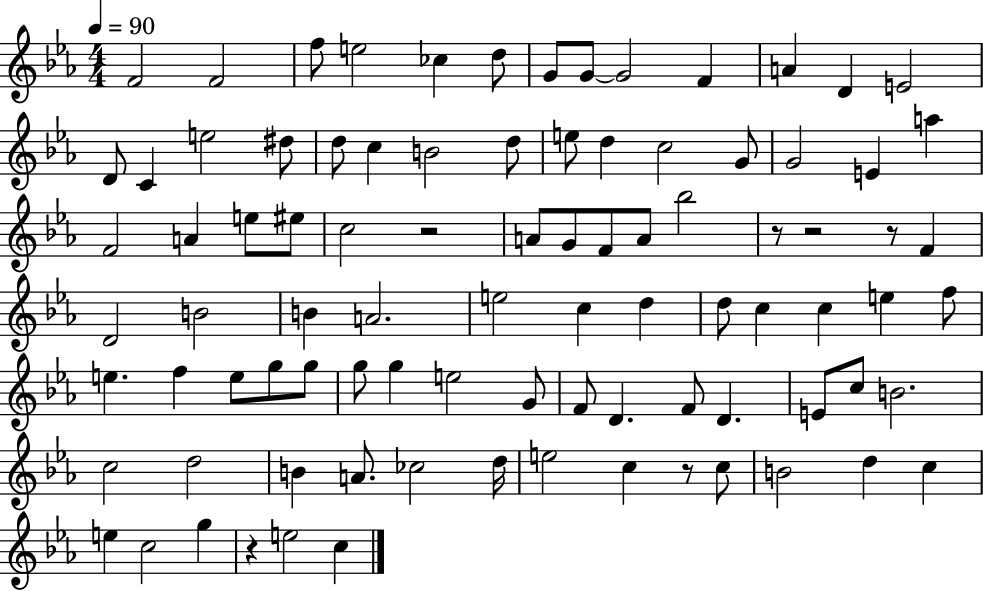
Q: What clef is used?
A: treble